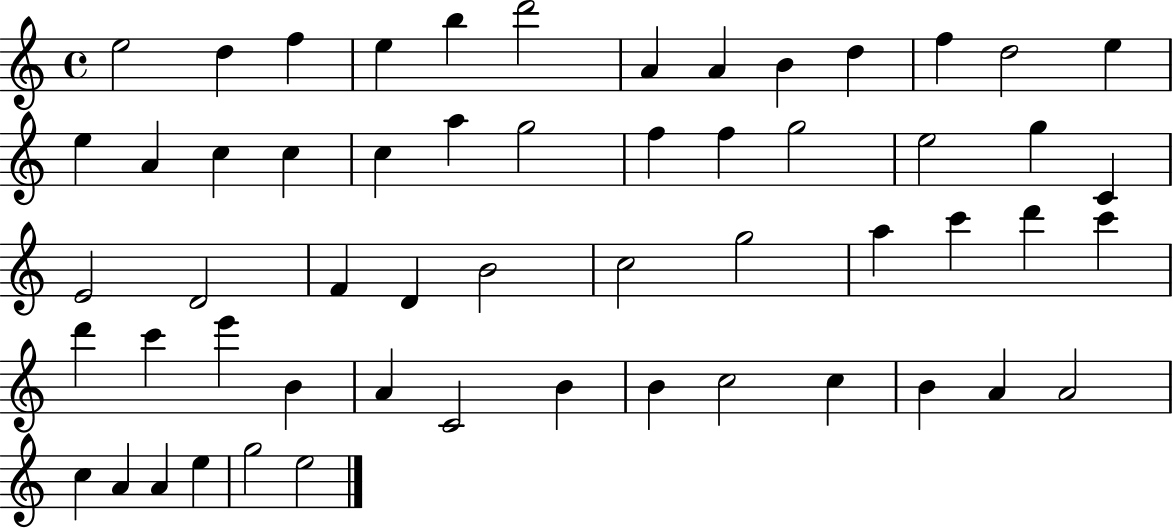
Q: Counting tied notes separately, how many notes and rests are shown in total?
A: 56